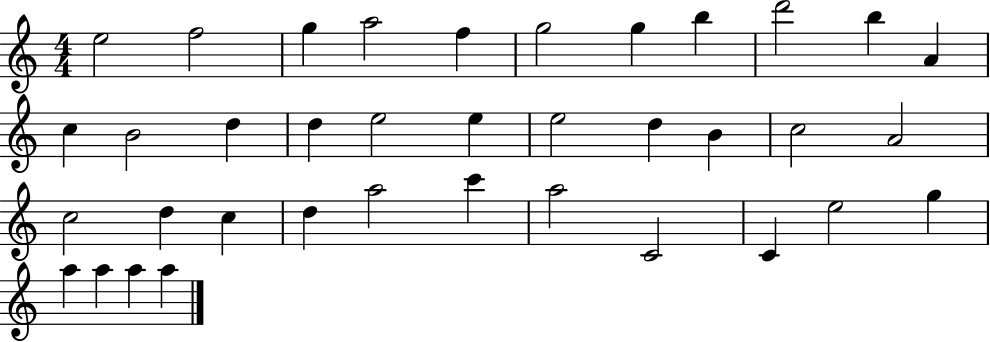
E5/h F5/h G5/q A5/h F5/q G5/h G5/q B5/q D6/h B5/q A4/q C5/q B4/h D5/q D5/q E5/h E5/q E5/h D5/q B4/q C5/h A4/h C5/h D5/q C5/q D5/q A5/h C6/q A5/h C4/h C4/q E5/h G5/q A5/q A5/q A5/q A5/q